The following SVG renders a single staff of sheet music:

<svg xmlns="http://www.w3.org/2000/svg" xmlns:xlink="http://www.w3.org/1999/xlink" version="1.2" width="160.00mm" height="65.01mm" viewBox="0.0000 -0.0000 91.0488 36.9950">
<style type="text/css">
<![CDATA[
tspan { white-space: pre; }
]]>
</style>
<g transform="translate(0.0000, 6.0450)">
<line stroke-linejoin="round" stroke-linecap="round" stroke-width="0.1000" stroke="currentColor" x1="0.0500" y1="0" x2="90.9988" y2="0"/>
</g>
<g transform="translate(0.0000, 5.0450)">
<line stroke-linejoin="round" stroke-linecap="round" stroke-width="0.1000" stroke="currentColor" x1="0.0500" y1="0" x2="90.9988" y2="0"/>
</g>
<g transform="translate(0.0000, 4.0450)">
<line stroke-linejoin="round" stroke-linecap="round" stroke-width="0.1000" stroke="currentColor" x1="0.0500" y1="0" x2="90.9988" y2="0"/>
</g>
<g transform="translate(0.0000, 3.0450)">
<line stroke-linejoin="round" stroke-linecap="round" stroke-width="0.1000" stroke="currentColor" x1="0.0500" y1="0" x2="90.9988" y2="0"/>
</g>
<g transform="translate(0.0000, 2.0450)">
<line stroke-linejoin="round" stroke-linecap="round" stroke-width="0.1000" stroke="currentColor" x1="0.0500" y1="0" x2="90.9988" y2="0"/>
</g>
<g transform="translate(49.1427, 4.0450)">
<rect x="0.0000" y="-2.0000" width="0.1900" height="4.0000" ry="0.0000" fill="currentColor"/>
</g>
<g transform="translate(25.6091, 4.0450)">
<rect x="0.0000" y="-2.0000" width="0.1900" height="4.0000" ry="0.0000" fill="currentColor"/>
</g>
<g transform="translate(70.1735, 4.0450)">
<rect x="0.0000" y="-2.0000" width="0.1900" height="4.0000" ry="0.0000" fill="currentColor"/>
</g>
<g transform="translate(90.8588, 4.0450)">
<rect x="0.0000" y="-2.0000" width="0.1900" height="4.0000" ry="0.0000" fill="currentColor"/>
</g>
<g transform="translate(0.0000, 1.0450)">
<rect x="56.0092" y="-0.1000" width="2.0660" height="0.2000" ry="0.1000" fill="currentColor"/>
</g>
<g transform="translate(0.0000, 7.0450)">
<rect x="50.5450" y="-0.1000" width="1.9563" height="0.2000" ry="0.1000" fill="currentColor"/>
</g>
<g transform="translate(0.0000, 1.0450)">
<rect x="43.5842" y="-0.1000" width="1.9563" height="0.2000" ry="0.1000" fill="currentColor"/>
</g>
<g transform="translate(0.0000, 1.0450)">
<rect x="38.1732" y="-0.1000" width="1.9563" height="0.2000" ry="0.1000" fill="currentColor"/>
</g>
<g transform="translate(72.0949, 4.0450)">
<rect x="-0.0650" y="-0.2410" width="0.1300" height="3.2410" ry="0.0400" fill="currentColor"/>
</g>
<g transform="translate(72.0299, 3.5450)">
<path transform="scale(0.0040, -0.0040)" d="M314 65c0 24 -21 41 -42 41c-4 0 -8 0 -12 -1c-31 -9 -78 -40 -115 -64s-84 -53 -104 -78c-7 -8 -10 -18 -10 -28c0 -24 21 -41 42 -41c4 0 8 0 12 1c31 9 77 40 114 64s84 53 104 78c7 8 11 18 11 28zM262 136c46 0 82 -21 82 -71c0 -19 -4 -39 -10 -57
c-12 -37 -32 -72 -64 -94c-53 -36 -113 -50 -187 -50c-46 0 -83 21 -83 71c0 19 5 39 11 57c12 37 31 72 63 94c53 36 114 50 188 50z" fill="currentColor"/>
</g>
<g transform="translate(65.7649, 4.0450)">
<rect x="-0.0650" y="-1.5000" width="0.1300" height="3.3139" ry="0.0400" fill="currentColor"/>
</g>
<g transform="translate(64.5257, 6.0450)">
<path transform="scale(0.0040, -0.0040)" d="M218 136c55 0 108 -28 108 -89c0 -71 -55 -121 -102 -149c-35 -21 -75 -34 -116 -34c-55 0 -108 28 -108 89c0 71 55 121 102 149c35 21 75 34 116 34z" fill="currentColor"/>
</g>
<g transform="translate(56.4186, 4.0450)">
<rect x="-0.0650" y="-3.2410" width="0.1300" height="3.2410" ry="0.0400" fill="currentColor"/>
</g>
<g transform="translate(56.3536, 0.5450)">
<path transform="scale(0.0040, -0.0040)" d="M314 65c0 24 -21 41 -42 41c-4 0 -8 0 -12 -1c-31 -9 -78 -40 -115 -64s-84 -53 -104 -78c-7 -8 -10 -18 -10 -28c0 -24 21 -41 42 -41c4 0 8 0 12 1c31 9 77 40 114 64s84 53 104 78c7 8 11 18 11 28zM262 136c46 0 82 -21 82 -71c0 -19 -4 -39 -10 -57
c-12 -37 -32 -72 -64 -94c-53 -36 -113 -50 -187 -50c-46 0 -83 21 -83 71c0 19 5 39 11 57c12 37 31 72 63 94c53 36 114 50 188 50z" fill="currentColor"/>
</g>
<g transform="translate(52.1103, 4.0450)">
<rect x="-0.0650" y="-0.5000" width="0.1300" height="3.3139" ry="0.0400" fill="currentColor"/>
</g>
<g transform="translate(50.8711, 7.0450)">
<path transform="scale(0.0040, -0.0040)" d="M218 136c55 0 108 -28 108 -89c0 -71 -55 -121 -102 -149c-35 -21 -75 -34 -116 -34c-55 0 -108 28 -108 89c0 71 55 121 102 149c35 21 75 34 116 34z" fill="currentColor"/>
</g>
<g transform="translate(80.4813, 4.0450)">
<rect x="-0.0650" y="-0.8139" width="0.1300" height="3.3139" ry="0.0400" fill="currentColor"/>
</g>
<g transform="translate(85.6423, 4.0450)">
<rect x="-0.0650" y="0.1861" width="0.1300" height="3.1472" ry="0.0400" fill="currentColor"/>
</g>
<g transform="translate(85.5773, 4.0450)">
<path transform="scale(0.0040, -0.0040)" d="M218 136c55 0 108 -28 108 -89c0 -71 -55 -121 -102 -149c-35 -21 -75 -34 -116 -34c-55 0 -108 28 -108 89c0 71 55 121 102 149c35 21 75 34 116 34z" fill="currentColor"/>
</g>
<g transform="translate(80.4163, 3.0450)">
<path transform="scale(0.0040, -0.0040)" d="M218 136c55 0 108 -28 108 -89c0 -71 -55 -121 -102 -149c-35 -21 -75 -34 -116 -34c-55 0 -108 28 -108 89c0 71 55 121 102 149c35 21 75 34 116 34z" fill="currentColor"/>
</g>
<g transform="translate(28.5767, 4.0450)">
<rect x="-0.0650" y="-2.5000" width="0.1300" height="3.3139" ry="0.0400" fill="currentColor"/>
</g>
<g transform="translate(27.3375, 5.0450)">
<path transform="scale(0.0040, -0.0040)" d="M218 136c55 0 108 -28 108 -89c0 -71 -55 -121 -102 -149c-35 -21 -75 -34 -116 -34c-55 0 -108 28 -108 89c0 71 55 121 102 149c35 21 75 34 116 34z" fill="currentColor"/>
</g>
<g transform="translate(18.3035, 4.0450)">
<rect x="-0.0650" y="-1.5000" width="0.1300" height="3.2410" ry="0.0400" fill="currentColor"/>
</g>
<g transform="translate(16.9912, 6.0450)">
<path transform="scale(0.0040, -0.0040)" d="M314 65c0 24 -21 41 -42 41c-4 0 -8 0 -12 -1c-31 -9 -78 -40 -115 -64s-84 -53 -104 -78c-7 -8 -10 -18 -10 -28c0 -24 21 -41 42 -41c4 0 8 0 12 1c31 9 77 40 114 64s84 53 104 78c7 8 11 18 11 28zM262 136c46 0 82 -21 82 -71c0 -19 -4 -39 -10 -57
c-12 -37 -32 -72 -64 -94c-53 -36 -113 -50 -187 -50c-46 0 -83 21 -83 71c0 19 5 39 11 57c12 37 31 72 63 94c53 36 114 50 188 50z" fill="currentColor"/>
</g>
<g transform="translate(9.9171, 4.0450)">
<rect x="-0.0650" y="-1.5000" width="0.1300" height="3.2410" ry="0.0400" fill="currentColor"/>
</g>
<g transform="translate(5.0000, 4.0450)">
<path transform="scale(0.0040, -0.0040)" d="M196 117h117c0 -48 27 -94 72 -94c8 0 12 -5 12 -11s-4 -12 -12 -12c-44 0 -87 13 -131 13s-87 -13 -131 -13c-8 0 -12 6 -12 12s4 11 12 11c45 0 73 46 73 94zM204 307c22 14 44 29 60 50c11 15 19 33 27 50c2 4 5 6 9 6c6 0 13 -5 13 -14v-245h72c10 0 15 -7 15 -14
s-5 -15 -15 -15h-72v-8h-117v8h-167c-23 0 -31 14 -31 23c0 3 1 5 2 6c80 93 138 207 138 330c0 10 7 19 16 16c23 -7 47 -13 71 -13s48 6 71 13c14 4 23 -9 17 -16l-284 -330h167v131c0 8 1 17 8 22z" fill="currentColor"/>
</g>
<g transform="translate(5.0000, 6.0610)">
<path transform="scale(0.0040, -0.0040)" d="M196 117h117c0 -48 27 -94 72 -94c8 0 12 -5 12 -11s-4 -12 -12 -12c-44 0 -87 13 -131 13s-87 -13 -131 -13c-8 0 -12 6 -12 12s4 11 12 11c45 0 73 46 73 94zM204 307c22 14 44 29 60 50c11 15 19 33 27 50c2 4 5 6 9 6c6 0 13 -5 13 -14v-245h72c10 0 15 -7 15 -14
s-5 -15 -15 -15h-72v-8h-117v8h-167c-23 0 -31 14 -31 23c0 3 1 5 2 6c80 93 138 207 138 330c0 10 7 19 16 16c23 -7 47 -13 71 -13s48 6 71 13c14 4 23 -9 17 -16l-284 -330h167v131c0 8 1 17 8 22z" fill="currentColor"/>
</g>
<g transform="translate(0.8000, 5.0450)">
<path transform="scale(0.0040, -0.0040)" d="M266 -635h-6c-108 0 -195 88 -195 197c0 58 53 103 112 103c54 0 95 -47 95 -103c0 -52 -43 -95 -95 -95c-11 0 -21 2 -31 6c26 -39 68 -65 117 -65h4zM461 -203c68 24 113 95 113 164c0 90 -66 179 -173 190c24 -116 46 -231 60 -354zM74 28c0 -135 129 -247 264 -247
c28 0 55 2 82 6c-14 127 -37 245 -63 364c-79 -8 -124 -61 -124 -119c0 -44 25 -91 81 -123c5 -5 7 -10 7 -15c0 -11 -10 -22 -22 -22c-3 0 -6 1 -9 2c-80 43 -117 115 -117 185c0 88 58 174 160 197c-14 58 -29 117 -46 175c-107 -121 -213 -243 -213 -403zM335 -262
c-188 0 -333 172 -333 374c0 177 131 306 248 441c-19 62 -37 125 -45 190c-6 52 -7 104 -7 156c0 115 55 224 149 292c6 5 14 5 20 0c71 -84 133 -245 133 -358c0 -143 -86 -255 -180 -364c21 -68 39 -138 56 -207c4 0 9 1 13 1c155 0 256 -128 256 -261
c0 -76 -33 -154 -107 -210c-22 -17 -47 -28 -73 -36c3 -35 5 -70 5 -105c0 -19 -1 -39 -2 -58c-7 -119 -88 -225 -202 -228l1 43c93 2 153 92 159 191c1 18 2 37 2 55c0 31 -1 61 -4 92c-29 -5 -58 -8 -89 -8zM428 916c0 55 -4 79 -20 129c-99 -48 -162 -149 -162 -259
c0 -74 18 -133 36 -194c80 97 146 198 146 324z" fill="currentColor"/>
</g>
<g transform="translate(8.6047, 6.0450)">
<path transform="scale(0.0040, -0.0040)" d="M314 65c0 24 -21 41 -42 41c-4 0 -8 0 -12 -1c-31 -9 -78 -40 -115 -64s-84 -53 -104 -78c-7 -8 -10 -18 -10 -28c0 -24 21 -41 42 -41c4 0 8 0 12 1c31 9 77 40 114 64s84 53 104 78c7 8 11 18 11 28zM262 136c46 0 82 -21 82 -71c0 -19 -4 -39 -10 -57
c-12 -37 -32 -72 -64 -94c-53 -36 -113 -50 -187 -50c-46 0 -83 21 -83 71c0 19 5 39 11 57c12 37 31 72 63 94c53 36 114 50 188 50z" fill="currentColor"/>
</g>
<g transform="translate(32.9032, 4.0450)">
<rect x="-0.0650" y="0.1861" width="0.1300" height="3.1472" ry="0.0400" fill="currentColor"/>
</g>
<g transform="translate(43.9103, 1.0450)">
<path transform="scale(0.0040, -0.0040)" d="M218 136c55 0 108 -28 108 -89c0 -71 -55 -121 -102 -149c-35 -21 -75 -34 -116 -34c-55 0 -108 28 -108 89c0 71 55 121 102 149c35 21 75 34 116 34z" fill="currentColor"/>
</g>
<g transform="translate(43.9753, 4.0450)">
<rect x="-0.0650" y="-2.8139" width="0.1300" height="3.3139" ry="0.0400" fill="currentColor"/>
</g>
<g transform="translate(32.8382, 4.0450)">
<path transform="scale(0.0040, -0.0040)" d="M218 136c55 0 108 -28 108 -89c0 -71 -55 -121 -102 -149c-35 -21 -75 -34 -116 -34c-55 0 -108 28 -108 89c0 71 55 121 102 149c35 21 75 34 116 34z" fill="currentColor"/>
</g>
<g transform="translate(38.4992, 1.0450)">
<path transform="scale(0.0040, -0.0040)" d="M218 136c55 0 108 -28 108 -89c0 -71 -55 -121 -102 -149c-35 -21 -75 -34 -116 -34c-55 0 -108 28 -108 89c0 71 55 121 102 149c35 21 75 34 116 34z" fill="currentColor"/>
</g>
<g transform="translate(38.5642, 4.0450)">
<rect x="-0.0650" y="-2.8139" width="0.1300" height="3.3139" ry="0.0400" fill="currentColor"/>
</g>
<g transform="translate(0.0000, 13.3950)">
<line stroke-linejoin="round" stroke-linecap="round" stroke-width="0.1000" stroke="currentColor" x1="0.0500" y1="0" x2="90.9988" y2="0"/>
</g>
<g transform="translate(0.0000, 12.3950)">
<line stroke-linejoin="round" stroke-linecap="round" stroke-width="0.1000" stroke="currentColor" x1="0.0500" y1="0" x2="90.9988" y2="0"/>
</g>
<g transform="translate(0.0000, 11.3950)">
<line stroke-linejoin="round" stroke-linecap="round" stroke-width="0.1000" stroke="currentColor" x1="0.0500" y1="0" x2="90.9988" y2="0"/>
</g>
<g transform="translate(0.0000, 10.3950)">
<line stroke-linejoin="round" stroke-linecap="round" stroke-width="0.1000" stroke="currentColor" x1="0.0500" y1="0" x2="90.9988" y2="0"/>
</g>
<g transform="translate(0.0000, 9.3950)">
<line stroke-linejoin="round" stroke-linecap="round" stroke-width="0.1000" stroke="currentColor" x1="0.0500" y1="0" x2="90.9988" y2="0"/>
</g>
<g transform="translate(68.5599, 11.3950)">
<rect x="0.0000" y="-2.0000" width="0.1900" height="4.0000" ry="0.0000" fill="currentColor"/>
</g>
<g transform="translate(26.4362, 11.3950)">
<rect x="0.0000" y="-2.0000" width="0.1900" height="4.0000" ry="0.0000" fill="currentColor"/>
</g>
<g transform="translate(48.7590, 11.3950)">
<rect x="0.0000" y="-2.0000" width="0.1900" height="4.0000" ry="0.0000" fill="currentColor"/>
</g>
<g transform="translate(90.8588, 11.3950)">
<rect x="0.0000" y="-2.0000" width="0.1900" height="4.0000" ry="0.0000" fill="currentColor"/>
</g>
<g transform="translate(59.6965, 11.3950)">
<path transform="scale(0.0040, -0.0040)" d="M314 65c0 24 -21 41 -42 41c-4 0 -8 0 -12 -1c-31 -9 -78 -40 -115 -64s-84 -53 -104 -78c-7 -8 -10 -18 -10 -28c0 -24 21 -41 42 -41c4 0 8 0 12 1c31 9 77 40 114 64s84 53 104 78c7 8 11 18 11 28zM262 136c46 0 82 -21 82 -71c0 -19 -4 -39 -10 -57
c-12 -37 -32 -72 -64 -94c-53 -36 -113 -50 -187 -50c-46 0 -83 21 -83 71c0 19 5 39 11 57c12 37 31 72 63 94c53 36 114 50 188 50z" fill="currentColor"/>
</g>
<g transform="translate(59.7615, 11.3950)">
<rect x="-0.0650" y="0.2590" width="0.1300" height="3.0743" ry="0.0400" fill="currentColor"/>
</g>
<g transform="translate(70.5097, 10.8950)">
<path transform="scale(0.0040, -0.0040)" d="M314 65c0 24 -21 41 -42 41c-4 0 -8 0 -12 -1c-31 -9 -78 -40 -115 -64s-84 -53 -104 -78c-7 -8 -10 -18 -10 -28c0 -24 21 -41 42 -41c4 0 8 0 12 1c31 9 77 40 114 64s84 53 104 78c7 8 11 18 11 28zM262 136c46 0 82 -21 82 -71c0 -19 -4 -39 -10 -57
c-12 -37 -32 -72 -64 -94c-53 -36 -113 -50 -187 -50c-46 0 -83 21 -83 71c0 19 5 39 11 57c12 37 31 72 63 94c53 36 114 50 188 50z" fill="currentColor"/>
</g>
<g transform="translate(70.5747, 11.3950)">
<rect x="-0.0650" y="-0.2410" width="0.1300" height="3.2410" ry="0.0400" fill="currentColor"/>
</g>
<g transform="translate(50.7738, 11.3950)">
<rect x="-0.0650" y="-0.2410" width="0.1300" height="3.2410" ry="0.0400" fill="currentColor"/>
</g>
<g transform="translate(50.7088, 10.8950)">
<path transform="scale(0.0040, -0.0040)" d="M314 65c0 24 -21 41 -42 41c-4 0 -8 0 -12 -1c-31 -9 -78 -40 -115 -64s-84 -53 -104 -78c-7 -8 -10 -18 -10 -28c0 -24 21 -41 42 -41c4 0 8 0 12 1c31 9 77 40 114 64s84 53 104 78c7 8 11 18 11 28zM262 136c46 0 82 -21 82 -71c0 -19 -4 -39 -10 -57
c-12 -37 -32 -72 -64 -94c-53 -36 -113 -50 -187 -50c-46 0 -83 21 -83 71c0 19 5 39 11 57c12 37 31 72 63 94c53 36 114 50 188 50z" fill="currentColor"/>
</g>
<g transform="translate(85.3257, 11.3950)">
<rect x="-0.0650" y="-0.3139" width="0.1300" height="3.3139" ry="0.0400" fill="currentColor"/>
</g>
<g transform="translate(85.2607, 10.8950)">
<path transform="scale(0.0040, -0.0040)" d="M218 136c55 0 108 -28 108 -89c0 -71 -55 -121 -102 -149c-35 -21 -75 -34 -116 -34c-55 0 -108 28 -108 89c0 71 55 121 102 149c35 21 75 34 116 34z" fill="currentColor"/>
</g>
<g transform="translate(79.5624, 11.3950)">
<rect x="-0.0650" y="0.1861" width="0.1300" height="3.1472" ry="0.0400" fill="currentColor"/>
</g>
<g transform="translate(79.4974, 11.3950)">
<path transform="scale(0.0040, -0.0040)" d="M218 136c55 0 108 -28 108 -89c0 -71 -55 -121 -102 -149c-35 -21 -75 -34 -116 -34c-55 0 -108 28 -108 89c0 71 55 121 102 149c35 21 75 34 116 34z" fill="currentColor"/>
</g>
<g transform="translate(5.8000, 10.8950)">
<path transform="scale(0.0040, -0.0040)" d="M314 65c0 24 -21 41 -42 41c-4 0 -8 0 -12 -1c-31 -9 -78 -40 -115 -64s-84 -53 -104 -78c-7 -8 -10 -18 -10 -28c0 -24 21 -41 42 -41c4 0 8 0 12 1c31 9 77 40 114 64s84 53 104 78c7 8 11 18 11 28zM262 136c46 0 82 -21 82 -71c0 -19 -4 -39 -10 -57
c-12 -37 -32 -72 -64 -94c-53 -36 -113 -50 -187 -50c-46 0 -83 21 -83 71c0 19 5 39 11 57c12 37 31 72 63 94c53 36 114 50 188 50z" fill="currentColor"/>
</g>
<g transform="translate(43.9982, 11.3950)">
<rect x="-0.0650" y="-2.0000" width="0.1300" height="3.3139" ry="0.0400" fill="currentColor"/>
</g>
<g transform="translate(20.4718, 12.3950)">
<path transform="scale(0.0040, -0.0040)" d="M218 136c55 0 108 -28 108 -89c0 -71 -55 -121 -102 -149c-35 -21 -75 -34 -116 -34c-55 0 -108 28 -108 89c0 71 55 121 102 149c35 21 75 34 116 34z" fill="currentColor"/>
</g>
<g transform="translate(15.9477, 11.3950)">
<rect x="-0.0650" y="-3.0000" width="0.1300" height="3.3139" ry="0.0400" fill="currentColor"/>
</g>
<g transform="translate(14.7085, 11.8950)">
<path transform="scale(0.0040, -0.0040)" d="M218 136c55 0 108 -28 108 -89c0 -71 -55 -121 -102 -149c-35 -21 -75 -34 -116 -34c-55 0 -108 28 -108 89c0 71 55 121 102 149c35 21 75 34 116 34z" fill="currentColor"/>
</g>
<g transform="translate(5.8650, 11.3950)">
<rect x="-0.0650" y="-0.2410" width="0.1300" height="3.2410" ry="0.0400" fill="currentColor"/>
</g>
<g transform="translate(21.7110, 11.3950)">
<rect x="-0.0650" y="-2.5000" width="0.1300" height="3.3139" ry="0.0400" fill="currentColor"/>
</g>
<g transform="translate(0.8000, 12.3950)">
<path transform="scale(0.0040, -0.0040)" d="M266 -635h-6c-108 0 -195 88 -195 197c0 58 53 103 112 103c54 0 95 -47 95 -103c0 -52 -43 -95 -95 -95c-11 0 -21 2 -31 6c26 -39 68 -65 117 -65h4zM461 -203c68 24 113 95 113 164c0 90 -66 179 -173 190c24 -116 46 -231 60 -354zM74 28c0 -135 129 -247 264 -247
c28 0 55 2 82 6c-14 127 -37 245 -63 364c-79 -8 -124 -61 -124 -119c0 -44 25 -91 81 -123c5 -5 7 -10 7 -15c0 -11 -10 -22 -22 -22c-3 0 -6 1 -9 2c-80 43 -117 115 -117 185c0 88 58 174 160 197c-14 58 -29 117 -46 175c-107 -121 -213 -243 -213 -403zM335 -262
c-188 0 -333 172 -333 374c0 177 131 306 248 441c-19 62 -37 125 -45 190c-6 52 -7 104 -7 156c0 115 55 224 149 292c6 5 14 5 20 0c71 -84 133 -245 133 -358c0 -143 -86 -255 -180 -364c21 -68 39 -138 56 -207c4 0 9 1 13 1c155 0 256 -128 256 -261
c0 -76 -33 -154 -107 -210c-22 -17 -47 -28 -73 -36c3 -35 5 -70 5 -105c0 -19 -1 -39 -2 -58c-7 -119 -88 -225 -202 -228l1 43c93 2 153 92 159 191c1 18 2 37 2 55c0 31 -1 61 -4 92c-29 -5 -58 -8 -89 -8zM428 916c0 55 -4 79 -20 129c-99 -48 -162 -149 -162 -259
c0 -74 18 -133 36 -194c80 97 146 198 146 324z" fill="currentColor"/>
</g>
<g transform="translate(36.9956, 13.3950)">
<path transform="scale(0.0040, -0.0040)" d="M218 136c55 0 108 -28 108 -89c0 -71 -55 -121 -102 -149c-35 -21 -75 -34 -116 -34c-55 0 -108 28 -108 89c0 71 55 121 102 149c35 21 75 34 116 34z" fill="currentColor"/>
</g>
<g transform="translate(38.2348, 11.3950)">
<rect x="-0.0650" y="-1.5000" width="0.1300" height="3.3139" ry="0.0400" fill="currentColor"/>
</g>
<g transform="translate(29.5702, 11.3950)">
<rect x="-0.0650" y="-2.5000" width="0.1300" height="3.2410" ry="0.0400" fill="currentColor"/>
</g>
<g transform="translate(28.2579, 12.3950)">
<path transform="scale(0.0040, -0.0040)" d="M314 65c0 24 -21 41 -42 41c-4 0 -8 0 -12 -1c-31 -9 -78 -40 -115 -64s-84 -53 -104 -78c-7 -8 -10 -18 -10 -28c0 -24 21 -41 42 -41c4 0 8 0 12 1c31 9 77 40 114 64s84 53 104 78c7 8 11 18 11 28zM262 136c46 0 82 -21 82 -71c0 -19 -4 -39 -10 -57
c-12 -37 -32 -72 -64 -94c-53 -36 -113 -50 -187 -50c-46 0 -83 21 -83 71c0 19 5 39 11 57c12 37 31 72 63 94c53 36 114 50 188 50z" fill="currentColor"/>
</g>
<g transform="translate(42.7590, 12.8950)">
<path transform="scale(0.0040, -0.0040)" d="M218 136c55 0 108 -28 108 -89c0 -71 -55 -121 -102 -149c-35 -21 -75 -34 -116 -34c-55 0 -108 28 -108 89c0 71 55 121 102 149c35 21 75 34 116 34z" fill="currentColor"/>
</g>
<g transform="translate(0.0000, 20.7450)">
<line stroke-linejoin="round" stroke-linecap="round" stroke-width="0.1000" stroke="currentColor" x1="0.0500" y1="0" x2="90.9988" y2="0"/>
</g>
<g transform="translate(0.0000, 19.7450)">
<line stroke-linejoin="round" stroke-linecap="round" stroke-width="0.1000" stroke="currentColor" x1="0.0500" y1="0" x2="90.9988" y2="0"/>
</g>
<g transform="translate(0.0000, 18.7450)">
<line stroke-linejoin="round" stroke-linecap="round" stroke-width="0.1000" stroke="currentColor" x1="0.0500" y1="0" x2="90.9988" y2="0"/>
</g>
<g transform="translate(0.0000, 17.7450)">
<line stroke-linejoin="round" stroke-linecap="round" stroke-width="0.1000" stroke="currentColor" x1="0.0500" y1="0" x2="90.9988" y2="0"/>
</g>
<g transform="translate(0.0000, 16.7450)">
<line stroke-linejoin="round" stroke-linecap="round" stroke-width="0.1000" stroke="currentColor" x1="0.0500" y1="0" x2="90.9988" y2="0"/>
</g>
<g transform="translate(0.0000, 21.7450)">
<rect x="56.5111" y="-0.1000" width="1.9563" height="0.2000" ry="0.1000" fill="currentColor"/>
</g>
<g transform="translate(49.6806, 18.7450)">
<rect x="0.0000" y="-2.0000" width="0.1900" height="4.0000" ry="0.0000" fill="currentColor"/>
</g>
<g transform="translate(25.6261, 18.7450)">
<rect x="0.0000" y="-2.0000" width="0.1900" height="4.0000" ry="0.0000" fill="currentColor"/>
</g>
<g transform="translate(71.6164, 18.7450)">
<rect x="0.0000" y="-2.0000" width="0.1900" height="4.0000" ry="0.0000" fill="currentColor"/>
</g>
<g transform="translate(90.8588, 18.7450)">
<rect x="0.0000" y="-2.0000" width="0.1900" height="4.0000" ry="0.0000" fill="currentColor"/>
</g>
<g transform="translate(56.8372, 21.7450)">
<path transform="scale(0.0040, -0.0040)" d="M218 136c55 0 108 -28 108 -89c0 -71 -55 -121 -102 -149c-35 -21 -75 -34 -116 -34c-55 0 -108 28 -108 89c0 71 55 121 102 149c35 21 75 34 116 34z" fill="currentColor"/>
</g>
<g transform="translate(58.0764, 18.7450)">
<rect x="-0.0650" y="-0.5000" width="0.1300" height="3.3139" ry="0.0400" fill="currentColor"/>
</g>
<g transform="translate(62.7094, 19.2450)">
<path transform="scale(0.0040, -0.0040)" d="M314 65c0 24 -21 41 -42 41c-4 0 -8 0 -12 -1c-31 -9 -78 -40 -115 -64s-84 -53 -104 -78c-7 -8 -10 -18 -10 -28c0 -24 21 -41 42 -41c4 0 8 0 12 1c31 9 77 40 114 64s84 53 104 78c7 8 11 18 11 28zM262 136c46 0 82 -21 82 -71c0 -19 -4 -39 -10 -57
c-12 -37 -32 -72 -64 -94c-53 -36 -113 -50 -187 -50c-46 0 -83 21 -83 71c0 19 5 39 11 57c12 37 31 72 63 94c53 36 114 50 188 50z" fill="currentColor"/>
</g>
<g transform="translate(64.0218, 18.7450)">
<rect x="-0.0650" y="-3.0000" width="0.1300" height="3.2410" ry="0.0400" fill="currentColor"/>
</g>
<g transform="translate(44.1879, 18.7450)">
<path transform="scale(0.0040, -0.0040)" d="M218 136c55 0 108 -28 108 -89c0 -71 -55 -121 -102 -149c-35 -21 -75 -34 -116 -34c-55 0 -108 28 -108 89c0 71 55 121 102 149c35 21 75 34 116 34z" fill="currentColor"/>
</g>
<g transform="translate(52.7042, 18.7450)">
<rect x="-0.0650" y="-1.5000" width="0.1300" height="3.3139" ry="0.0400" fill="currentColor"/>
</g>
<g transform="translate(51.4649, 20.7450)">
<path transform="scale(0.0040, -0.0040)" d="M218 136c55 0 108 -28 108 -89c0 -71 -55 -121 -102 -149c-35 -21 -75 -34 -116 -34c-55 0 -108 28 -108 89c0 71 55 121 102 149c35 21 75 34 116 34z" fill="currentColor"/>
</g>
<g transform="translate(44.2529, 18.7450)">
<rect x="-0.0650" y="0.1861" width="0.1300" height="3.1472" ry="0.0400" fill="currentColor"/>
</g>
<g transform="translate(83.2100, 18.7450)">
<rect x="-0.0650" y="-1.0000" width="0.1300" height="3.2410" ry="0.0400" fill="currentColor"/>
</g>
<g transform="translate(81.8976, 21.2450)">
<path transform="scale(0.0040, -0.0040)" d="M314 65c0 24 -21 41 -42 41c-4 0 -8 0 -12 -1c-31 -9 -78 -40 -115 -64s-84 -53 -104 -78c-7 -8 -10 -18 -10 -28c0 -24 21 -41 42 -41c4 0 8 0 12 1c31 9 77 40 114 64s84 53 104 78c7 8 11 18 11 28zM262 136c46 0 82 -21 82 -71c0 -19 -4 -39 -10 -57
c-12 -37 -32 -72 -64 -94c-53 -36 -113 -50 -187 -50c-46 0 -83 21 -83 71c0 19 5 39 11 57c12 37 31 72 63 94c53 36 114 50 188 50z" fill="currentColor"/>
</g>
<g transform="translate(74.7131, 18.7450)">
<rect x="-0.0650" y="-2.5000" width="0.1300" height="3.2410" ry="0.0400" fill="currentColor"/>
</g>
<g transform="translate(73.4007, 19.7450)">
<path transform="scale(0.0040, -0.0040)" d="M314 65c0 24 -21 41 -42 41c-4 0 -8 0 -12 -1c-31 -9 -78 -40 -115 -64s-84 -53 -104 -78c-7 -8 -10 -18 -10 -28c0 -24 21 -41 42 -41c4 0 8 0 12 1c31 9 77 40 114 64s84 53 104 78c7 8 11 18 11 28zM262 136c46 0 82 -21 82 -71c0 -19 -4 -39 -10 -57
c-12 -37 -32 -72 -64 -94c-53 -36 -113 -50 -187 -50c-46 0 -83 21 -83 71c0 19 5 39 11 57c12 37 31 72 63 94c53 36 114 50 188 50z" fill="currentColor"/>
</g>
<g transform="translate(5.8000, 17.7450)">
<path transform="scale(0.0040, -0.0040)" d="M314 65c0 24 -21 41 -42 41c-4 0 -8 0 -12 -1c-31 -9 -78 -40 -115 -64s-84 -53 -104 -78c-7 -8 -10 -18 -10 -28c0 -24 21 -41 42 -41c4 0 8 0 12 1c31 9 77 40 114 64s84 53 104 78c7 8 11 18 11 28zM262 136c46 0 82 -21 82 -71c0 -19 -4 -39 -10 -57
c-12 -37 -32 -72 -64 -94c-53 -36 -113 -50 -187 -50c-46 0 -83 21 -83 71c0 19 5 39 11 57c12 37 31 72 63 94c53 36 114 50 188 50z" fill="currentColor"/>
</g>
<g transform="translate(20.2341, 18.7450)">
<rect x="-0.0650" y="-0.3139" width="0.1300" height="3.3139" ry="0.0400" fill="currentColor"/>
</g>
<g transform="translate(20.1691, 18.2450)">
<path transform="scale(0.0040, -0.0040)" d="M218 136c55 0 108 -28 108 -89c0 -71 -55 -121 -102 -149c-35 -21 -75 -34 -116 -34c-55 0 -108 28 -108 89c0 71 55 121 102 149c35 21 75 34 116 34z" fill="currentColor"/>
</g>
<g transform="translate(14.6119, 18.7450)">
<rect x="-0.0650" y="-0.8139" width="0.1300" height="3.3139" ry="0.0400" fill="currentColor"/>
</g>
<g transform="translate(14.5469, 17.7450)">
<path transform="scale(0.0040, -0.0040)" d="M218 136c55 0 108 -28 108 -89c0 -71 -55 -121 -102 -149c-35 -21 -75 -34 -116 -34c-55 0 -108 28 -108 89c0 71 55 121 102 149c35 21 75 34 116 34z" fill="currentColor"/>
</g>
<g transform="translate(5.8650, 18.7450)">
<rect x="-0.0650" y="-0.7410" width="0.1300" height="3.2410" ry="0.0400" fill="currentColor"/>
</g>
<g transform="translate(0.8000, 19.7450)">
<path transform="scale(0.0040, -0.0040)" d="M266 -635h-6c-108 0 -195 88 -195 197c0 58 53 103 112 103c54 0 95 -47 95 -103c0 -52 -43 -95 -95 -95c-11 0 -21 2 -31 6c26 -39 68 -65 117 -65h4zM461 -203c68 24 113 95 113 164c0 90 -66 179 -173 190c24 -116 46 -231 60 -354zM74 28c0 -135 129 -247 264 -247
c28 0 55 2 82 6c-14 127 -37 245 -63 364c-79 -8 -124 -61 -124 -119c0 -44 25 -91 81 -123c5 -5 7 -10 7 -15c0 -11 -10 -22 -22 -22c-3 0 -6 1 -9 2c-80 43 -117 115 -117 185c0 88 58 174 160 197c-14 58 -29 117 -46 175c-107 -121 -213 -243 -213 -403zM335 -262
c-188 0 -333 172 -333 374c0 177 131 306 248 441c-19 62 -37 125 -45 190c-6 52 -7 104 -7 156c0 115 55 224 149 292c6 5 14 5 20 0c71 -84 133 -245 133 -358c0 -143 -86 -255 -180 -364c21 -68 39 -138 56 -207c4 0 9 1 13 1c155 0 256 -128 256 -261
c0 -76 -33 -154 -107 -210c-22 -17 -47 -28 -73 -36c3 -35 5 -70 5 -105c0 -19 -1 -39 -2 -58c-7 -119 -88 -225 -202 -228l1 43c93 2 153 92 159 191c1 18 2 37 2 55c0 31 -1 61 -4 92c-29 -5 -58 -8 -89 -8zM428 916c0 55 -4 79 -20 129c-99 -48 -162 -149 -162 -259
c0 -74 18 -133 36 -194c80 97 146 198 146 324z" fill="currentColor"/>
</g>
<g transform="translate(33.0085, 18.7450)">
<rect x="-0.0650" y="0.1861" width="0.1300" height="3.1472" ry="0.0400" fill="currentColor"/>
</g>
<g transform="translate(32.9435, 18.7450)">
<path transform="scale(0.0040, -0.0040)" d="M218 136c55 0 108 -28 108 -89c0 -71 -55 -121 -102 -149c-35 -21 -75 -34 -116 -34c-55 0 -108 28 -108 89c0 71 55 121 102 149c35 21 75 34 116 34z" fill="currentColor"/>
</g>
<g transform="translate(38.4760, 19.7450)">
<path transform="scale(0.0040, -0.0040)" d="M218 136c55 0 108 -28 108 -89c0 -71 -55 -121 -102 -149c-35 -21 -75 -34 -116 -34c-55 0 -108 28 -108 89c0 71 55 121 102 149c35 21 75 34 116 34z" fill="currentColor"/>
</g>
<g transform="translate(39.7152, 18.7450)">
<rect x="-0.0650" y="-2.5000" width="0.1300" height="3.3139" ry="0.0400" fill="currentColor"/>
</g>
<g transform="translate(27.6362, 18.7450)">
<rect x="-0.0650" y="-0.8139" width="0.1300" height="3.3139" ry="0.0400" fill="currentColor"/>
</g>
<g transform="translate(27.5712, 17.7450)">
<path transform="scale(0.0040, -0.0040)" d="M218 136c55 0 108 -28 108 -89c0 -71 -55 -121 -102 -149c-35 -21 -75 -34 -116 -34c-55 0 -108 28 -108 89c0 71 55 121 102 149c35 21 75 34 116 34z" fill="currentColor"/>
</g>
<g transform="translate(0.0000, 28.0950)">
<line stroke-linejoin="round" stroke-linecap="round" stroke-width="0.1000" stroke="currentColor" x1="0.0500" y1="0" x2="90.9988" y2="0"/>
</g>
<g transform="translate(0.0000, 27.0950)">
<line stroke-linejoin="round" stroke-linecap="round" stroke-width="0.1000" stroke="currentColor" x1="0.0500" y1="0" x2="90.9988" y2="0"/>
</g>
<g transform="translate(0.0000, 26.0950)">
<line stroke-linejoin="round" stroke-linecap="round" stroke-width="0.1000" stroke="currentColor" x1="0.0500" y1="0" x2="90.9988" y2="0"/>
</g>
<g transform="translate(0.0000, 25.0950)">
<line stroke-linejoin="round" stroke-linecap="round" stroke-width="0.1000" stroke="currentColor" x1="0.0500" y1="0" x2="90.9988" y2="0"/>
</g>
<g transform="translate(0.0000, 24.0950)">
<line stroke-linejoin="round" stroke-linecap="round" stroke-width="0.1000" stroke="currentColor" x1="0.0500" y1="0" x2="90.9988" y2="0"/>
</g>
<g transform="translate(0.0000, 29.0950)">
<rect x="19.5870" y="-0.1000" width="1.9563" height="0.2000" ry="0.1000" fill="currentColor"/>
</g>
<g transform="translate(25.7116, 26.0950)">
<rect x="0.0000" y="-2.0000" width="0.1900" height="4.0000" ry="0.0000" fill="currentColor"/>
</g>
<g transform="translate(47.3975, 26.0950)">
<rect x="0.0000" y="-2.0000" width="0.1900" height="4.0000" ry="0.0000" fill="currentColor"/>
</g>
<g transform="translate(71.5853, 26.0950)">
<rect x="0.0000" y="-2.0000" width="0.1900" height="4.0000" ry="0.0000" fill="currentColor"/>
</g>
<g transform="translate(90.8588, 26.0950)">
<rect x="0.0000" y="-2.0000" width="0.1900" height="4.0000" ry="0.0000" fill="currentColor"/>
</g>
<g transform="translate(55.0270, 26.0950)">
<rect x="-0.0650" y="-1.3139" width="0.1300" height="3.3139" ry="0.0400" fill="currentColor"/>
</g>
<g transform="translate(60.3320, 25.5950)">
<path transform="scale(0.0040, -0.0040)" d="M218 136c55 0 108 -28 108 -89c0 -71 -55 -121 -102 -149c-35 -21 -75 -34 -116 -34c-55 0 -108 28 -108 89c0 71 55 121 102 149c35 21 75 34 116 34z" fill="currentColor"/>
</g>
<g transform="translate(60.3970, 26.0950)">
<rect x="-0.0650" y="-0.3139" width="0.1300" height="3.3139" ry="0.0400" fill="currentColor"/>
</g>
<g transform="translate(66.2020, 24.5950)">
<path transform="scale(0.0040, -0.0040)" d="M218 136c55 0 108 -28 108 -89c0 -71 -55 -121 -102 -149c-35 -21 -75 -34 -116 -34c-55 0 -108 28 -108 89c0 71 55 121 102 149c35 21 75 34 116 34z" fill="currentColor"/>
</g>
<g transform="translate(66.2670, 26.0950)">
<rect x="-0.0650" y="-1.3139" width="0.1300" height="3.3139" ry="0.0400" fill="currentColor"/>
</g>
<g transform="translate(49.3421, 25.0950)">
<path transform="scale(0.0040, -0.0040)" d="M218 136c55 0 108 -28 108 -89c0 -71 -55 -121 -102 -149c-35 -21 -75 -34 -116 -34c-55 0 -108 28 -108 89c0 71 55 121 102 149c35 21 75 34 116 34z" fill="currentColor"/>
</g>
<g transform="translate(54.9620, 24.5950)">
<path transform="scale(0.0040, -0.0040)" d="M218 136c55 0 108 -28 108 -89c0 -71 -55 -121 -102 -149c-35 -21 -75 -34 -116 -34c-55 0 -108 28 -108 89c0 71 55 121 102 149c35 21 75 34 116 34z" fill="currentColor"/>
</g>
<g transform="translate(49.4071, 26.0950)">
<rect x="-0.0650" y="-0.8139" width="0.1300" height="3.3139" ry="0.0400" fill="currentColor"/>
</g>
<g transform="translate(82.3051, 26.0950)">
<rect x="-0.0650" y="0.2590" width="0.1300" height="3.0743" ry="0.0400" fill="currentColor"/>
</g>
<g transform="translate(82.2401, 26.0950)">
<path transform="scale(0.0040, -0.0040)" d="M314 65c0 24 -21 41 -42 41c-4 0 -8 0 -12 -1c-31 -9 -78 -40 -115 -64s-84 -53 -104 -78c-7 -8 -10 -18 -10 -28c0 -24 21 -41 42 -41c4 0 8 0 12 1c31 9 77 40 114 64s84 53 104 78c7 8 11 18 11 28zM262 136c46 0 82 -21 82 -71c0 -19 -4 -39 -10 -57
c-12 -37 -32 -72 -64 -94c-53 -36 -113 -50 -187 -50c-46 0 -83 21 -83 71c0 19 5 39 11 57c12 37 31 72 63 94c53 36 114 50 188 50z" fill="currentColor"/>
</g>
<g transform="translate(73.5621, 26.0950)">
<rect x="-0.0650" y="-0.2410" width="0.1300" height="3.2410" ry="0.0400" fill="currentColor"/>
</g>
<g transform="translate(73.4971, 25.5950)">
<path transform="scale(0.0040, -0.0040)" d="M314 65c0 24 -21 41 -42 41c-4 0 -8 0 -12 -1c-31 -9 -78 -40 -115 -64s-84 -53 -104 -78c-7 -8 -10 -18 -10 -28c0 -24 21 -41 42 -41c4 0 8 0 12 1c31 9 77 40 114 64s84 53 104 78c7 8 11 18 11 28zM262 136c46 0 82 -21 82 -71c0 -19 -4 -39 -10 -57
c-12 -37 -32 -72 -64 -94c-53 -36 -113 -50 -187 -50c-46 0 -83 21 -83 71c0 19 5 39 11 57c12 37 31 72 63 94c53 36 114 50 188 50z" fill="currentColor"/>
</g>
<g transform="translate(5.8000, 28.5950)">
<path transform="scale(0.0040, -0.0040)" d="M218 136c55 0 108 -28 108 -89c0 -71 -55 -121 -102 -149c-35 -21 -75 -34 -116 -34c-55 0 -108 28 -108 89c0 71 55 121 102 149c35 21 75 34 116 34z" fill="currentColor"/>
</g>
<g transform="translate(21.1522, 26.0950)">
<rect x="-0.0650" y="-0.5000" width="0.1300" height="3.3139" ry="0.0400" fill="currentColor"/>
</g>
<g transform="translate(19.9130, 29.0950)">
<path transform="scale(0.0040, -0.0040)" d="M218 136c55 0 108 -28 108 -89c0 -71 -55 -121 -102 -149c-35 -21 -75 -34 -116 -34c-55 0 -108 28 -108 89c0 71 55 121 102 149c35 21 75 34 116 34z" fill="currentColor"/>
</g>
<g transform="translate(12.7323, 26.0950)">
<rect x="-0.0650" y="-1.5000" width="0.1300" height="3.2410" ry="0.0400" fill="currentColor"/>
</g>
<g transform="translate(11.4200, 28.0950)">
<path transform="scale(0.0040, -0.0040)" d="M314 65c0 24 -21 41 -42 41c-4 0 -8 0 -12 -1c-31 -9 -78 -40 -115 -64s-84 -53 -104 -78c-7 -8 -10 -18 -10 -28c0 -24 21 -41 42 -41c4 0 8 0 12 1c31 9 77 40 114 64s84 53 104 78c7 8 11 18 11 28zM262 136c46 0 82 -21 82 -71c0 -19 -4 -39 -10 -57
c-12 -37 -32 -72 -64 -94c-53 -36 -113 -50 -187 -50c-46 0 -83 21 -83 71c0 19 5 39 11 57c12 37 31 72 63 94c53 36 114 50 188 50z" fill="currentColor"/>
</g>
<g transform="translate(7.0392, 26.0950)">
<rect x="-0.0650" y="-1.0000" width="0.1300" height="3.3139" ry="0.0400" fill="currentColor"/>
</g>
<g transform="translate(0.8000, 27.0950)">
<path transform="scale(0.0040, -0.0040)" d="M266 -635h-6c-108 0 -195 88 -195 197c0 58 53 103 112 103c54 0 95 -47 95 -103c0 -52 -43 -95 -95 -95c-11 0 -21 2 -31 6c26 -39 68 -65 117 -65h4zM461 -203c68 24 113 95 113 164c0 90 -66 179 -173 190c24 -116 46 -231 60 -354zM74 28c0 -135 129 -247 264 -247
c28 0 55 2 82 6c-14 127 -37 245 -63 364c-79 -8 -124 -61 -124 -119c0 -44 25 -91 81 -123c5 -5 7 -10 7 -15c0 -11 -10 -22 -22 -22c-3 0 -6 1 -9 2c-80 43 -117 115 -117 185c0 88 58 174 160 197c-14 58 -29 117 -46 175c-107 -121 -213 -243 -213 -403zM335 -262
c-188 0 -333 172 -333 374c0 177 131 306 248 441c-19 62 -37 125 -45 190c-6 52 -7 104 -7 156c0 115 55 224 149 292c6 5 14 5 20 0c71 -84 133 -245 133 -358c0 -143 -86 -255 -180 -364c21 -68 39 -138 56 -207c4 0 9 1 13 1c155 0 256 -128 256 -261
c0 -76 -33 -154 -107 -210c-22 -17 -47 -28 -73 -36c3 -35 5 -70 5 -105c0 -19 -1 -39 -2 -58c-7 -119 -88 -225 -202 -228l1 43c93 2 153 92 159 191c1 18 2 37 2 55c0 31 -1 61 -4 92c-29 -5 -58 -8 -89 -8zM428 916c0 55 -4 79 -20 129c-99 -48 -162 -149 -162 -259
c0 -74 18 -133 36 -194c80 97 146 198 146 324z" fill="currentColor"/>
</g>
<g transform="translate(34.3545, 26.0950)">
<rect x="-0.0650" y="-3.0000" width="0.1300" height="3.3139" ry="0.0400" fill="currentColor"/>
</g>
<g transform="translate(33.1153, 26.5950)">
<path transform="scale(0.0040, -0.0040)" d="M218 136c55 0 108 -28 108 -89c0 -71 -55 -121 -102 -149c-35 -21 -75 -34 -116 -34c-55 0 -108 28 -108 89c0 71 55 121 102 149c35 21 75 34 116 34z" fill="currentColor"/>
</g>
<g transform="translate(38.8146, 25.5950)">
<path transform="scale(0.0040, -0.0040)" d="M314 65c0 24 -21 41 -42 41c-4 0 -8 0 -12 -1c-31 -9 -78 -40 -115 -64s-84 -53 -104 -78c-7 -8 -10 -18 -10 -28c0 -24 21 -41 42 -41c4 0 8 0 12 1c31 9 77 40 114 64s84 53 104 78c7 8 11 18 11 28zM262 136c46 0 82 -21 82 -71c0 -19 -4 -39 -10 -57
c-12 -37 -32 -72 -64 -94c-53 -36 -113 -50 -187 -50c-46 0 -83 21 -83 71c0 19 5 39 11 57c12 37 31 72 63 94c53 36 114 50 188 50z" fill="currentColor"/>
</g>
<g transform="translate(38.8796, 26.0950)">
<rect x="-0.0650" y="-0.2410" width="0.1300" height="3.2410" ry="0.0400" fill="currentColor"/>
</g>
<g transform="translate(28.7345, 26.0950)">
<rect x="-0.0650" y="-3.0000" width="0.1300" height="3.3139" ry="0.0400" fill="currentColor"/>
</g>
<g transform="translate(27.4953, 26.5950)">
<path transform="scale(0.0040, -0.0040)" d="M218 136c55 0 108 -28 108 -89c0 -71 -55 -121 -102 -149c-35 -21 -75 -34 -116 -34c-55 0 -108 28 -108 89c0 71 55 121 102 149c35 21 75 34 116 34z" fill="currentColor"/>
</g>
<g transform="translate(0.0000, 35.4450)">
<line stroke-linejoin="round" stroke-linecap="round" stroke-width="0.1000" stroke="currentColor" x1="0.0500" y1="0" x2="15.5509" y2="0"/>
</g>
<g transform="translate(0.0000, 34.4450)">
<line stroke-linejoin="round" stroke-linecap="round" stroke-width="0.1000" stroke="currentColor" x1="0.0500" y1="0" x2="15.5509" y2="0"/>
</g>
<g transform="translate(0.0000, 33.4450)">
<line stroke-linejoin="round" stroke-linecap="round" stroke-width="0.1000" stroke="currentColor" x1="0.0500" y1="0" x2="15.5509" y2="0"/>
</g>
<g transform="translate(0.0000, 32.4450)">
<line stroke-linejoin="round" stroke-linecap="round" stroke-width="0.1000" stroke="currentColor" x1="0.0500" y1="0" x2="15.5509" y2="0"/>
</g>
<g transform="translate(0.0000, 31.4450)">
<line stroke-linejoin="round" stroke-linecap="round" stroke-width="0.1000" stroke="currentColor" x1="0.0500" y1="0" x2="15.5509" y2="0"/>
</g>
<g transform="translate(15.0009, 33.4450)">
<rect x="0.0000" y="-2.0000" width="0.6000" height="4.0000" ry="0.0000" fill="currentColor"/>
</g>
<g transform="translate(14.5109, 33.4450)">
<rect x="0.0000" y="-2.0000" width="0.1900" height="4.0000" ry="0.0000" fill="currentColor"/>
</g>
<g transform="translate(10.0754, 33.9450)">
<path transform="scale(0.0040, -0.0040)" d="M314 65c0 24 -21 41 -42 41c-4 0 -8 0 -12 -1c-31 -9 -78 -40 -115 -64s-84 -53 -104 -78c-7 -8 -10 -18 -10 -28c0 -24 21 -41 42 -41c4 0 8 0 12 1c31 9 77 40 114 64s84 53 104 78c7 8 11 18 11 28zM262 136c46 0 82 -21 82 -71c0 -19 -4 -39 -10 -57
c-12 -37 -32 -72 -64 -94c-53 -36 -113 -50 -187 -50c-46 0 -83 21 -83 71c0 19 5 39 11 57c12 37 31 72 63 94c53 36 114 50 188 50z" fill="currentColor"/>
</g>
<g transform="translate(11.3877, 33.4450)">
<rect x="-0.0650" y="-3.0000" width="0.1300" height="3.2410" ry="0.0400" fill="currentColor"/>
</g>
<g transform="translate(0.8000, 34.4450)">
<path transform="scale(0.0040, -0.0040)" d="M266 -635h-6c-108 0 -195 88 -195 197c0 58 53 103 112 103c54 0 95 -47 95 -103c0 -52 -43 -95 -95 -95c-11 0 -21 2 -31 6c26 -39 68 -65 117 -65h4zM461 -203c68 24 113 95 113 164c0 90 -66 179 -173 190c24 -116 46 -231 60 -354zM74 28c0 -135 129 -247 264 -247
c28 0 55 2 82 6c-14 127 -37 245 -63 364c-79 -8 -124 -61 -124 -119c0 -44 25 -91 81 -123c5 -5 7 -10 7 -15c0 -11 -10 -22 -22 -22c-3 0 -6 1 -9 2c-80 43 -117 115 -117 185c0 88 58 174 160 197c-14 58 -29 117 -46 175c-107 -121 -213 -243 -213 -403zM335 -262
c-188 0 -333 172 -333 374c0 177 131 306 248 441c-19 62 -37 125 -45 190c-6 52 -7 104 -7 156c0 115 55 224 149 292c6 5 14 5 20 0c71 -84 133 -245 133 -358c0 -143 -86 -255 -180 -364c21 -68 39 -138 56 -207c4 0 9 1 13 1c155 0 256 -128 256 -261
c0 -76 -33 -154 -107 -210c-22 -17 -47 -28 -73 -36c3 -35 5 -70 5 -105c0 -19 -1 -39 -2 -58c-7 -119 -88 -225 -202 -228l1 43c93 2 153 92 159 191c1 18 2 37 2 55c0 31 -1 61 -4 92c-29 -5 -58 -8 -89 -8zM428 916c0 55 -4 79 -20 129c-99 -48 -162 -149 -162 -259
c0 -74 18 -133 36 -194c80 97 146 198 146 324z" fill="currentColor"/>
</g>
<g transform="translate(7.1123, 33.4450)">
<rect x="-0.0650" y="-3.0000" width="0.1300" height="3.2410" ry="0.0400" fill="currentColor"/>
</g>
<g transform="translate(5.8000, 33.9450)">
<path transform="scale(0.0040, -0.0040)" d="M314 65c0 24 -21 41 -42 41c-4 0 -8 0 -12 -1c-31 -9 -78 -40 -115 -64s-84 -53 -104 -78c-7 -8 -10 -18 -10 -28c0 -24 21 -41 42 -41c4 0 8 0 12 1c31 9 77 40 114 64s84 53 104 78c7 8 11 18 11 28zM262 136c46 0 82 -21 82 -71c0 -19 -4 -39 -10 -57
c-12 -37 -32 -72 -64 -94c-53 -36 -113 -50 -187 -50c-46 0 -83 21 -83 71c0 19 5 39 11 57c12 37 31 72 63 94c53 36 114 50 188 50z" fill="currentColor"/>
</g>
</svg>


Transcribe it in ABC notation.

X:1
T:
M:4/4
L:1/8
K:C
E4 E4 | G2 B2 a2 a2 | C2 b4 E2 | c4 d2 B2 |
c4 A2 G2 | G4 E2 F2 | c4 B4 | c4 B2 c2 |
d4 d2 c2 | d2 B2 G2 B2 | E2 C2 A4 | G4 D4 |
D2 E4 C2 | A2 A2 c4 | d2 e2 c2 e2 | c4 B4 |
A4 A4 |]